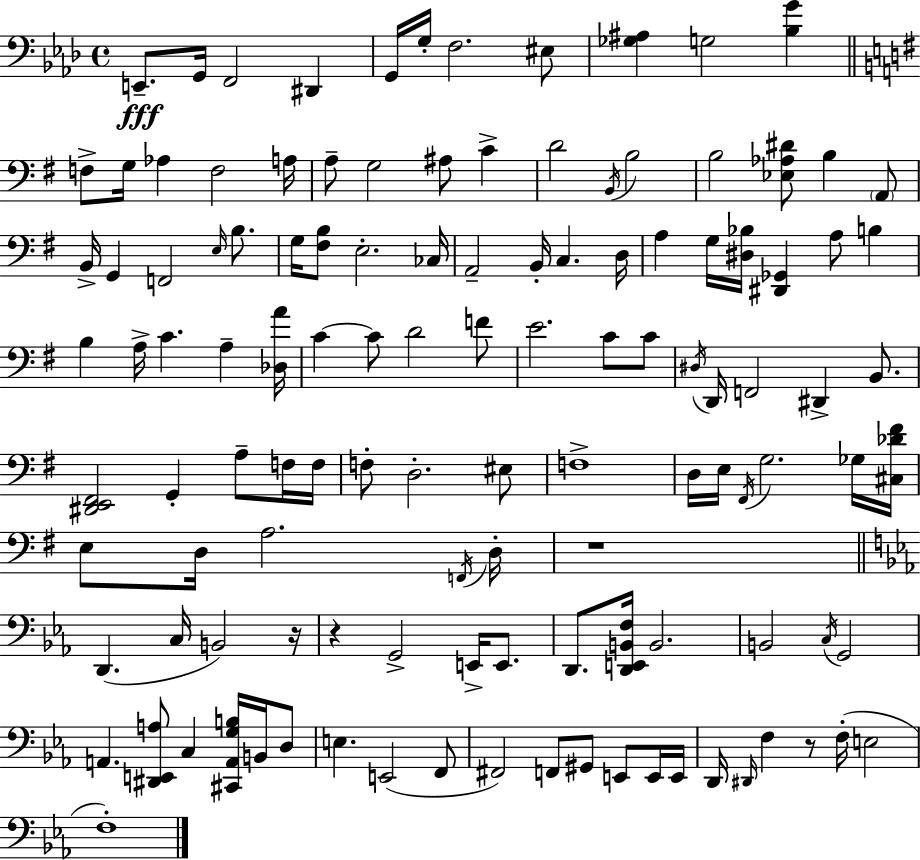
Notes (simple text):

E2/e. G2/s F2/h D#2/q G2/s G3/s F3/h. E#3/e [Gb3,A#3]/q G3/h [Bb3,G4]/q F3/e G3/s Ab3/q F3/h A3/s A3/e G3/h A#3/e C4/q D4/h {B2/s} B3/h B3/h [Eb3,Ab3,D#4]/e B3/q A2/e B2/s G2/q F2/h {E3/s} B3/e. G3/s [F#3,B3]/e E3/h. Cb3/s A2/h B2/s C3/q. D3/s A3/q G3/s [D#3,Bb3]/s [D#2,Gb2]/q A3/e B3/q B3/q A3/s C4/q. A3/q [Db3,A4]/s C4/q C4/e D4/h F4/e E4/h. C4/e C4/e {D#3/s} D2/s F2/h D#2/q B2/e. [D#2,E2,F#2]/h G2/q A3/e F3/s F3/s F3/e D3/h. E#3/e F3/w D3/s E3/s {F#2/s} G3/h. Gb3/s [C#3,Db4,F#4]/s E3/e D3/s A3/h. {F2/s} D3/s R/w D2/q. C3/s B2/h R/s R/q G2/h E2/s E2/e. D2/e. [D2,E2,B2,F3]/s B2/h. B2/h {C3/s} G2/h A2/q. [D#2,E2,A3]/e C3/q [C#2,A2,G3,B3]/s B2/s D3/e E3/q. E2/h F2/e F#2/h F2/e G#2/e E2/e E2/s E2/s D2/s {D#2/s} F3/q R/e F3/s E3/h F3/w